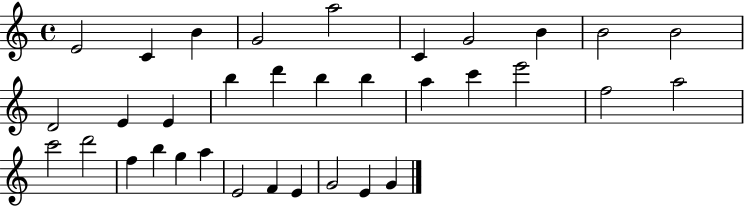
E4/h C4/q B4/q G4/h A5/h C4/q G4/h B4/q B4/h B4/h D4/h E4/q E4/q B5/q D6/q B5/q B5/q A5/q C6/q E6/h F5/h A5/h C6/h D6/h F5/q B5/q G5/q A5/q E4/h F4/q E4/q G4/h E4/q G4/q